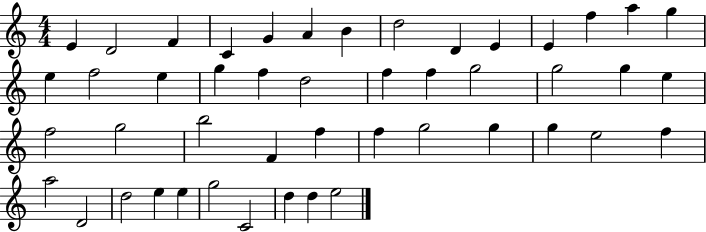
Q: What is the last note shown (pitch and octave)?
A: E5